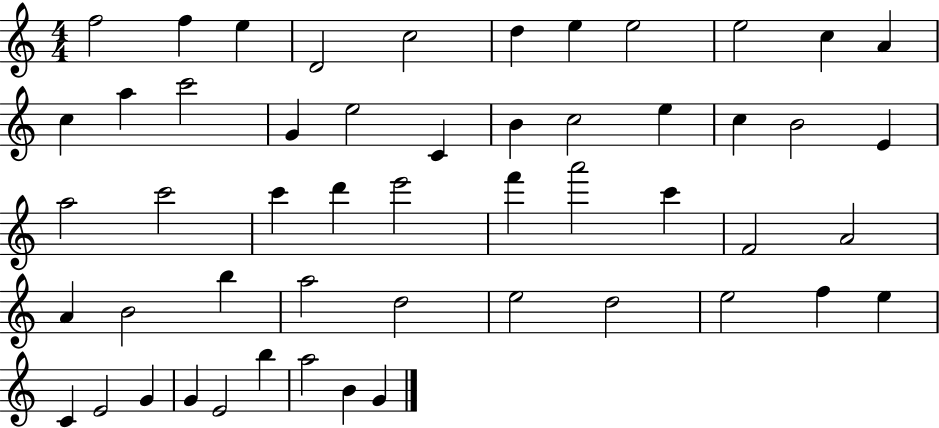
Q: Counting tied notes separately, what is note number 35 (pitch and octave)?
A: B4